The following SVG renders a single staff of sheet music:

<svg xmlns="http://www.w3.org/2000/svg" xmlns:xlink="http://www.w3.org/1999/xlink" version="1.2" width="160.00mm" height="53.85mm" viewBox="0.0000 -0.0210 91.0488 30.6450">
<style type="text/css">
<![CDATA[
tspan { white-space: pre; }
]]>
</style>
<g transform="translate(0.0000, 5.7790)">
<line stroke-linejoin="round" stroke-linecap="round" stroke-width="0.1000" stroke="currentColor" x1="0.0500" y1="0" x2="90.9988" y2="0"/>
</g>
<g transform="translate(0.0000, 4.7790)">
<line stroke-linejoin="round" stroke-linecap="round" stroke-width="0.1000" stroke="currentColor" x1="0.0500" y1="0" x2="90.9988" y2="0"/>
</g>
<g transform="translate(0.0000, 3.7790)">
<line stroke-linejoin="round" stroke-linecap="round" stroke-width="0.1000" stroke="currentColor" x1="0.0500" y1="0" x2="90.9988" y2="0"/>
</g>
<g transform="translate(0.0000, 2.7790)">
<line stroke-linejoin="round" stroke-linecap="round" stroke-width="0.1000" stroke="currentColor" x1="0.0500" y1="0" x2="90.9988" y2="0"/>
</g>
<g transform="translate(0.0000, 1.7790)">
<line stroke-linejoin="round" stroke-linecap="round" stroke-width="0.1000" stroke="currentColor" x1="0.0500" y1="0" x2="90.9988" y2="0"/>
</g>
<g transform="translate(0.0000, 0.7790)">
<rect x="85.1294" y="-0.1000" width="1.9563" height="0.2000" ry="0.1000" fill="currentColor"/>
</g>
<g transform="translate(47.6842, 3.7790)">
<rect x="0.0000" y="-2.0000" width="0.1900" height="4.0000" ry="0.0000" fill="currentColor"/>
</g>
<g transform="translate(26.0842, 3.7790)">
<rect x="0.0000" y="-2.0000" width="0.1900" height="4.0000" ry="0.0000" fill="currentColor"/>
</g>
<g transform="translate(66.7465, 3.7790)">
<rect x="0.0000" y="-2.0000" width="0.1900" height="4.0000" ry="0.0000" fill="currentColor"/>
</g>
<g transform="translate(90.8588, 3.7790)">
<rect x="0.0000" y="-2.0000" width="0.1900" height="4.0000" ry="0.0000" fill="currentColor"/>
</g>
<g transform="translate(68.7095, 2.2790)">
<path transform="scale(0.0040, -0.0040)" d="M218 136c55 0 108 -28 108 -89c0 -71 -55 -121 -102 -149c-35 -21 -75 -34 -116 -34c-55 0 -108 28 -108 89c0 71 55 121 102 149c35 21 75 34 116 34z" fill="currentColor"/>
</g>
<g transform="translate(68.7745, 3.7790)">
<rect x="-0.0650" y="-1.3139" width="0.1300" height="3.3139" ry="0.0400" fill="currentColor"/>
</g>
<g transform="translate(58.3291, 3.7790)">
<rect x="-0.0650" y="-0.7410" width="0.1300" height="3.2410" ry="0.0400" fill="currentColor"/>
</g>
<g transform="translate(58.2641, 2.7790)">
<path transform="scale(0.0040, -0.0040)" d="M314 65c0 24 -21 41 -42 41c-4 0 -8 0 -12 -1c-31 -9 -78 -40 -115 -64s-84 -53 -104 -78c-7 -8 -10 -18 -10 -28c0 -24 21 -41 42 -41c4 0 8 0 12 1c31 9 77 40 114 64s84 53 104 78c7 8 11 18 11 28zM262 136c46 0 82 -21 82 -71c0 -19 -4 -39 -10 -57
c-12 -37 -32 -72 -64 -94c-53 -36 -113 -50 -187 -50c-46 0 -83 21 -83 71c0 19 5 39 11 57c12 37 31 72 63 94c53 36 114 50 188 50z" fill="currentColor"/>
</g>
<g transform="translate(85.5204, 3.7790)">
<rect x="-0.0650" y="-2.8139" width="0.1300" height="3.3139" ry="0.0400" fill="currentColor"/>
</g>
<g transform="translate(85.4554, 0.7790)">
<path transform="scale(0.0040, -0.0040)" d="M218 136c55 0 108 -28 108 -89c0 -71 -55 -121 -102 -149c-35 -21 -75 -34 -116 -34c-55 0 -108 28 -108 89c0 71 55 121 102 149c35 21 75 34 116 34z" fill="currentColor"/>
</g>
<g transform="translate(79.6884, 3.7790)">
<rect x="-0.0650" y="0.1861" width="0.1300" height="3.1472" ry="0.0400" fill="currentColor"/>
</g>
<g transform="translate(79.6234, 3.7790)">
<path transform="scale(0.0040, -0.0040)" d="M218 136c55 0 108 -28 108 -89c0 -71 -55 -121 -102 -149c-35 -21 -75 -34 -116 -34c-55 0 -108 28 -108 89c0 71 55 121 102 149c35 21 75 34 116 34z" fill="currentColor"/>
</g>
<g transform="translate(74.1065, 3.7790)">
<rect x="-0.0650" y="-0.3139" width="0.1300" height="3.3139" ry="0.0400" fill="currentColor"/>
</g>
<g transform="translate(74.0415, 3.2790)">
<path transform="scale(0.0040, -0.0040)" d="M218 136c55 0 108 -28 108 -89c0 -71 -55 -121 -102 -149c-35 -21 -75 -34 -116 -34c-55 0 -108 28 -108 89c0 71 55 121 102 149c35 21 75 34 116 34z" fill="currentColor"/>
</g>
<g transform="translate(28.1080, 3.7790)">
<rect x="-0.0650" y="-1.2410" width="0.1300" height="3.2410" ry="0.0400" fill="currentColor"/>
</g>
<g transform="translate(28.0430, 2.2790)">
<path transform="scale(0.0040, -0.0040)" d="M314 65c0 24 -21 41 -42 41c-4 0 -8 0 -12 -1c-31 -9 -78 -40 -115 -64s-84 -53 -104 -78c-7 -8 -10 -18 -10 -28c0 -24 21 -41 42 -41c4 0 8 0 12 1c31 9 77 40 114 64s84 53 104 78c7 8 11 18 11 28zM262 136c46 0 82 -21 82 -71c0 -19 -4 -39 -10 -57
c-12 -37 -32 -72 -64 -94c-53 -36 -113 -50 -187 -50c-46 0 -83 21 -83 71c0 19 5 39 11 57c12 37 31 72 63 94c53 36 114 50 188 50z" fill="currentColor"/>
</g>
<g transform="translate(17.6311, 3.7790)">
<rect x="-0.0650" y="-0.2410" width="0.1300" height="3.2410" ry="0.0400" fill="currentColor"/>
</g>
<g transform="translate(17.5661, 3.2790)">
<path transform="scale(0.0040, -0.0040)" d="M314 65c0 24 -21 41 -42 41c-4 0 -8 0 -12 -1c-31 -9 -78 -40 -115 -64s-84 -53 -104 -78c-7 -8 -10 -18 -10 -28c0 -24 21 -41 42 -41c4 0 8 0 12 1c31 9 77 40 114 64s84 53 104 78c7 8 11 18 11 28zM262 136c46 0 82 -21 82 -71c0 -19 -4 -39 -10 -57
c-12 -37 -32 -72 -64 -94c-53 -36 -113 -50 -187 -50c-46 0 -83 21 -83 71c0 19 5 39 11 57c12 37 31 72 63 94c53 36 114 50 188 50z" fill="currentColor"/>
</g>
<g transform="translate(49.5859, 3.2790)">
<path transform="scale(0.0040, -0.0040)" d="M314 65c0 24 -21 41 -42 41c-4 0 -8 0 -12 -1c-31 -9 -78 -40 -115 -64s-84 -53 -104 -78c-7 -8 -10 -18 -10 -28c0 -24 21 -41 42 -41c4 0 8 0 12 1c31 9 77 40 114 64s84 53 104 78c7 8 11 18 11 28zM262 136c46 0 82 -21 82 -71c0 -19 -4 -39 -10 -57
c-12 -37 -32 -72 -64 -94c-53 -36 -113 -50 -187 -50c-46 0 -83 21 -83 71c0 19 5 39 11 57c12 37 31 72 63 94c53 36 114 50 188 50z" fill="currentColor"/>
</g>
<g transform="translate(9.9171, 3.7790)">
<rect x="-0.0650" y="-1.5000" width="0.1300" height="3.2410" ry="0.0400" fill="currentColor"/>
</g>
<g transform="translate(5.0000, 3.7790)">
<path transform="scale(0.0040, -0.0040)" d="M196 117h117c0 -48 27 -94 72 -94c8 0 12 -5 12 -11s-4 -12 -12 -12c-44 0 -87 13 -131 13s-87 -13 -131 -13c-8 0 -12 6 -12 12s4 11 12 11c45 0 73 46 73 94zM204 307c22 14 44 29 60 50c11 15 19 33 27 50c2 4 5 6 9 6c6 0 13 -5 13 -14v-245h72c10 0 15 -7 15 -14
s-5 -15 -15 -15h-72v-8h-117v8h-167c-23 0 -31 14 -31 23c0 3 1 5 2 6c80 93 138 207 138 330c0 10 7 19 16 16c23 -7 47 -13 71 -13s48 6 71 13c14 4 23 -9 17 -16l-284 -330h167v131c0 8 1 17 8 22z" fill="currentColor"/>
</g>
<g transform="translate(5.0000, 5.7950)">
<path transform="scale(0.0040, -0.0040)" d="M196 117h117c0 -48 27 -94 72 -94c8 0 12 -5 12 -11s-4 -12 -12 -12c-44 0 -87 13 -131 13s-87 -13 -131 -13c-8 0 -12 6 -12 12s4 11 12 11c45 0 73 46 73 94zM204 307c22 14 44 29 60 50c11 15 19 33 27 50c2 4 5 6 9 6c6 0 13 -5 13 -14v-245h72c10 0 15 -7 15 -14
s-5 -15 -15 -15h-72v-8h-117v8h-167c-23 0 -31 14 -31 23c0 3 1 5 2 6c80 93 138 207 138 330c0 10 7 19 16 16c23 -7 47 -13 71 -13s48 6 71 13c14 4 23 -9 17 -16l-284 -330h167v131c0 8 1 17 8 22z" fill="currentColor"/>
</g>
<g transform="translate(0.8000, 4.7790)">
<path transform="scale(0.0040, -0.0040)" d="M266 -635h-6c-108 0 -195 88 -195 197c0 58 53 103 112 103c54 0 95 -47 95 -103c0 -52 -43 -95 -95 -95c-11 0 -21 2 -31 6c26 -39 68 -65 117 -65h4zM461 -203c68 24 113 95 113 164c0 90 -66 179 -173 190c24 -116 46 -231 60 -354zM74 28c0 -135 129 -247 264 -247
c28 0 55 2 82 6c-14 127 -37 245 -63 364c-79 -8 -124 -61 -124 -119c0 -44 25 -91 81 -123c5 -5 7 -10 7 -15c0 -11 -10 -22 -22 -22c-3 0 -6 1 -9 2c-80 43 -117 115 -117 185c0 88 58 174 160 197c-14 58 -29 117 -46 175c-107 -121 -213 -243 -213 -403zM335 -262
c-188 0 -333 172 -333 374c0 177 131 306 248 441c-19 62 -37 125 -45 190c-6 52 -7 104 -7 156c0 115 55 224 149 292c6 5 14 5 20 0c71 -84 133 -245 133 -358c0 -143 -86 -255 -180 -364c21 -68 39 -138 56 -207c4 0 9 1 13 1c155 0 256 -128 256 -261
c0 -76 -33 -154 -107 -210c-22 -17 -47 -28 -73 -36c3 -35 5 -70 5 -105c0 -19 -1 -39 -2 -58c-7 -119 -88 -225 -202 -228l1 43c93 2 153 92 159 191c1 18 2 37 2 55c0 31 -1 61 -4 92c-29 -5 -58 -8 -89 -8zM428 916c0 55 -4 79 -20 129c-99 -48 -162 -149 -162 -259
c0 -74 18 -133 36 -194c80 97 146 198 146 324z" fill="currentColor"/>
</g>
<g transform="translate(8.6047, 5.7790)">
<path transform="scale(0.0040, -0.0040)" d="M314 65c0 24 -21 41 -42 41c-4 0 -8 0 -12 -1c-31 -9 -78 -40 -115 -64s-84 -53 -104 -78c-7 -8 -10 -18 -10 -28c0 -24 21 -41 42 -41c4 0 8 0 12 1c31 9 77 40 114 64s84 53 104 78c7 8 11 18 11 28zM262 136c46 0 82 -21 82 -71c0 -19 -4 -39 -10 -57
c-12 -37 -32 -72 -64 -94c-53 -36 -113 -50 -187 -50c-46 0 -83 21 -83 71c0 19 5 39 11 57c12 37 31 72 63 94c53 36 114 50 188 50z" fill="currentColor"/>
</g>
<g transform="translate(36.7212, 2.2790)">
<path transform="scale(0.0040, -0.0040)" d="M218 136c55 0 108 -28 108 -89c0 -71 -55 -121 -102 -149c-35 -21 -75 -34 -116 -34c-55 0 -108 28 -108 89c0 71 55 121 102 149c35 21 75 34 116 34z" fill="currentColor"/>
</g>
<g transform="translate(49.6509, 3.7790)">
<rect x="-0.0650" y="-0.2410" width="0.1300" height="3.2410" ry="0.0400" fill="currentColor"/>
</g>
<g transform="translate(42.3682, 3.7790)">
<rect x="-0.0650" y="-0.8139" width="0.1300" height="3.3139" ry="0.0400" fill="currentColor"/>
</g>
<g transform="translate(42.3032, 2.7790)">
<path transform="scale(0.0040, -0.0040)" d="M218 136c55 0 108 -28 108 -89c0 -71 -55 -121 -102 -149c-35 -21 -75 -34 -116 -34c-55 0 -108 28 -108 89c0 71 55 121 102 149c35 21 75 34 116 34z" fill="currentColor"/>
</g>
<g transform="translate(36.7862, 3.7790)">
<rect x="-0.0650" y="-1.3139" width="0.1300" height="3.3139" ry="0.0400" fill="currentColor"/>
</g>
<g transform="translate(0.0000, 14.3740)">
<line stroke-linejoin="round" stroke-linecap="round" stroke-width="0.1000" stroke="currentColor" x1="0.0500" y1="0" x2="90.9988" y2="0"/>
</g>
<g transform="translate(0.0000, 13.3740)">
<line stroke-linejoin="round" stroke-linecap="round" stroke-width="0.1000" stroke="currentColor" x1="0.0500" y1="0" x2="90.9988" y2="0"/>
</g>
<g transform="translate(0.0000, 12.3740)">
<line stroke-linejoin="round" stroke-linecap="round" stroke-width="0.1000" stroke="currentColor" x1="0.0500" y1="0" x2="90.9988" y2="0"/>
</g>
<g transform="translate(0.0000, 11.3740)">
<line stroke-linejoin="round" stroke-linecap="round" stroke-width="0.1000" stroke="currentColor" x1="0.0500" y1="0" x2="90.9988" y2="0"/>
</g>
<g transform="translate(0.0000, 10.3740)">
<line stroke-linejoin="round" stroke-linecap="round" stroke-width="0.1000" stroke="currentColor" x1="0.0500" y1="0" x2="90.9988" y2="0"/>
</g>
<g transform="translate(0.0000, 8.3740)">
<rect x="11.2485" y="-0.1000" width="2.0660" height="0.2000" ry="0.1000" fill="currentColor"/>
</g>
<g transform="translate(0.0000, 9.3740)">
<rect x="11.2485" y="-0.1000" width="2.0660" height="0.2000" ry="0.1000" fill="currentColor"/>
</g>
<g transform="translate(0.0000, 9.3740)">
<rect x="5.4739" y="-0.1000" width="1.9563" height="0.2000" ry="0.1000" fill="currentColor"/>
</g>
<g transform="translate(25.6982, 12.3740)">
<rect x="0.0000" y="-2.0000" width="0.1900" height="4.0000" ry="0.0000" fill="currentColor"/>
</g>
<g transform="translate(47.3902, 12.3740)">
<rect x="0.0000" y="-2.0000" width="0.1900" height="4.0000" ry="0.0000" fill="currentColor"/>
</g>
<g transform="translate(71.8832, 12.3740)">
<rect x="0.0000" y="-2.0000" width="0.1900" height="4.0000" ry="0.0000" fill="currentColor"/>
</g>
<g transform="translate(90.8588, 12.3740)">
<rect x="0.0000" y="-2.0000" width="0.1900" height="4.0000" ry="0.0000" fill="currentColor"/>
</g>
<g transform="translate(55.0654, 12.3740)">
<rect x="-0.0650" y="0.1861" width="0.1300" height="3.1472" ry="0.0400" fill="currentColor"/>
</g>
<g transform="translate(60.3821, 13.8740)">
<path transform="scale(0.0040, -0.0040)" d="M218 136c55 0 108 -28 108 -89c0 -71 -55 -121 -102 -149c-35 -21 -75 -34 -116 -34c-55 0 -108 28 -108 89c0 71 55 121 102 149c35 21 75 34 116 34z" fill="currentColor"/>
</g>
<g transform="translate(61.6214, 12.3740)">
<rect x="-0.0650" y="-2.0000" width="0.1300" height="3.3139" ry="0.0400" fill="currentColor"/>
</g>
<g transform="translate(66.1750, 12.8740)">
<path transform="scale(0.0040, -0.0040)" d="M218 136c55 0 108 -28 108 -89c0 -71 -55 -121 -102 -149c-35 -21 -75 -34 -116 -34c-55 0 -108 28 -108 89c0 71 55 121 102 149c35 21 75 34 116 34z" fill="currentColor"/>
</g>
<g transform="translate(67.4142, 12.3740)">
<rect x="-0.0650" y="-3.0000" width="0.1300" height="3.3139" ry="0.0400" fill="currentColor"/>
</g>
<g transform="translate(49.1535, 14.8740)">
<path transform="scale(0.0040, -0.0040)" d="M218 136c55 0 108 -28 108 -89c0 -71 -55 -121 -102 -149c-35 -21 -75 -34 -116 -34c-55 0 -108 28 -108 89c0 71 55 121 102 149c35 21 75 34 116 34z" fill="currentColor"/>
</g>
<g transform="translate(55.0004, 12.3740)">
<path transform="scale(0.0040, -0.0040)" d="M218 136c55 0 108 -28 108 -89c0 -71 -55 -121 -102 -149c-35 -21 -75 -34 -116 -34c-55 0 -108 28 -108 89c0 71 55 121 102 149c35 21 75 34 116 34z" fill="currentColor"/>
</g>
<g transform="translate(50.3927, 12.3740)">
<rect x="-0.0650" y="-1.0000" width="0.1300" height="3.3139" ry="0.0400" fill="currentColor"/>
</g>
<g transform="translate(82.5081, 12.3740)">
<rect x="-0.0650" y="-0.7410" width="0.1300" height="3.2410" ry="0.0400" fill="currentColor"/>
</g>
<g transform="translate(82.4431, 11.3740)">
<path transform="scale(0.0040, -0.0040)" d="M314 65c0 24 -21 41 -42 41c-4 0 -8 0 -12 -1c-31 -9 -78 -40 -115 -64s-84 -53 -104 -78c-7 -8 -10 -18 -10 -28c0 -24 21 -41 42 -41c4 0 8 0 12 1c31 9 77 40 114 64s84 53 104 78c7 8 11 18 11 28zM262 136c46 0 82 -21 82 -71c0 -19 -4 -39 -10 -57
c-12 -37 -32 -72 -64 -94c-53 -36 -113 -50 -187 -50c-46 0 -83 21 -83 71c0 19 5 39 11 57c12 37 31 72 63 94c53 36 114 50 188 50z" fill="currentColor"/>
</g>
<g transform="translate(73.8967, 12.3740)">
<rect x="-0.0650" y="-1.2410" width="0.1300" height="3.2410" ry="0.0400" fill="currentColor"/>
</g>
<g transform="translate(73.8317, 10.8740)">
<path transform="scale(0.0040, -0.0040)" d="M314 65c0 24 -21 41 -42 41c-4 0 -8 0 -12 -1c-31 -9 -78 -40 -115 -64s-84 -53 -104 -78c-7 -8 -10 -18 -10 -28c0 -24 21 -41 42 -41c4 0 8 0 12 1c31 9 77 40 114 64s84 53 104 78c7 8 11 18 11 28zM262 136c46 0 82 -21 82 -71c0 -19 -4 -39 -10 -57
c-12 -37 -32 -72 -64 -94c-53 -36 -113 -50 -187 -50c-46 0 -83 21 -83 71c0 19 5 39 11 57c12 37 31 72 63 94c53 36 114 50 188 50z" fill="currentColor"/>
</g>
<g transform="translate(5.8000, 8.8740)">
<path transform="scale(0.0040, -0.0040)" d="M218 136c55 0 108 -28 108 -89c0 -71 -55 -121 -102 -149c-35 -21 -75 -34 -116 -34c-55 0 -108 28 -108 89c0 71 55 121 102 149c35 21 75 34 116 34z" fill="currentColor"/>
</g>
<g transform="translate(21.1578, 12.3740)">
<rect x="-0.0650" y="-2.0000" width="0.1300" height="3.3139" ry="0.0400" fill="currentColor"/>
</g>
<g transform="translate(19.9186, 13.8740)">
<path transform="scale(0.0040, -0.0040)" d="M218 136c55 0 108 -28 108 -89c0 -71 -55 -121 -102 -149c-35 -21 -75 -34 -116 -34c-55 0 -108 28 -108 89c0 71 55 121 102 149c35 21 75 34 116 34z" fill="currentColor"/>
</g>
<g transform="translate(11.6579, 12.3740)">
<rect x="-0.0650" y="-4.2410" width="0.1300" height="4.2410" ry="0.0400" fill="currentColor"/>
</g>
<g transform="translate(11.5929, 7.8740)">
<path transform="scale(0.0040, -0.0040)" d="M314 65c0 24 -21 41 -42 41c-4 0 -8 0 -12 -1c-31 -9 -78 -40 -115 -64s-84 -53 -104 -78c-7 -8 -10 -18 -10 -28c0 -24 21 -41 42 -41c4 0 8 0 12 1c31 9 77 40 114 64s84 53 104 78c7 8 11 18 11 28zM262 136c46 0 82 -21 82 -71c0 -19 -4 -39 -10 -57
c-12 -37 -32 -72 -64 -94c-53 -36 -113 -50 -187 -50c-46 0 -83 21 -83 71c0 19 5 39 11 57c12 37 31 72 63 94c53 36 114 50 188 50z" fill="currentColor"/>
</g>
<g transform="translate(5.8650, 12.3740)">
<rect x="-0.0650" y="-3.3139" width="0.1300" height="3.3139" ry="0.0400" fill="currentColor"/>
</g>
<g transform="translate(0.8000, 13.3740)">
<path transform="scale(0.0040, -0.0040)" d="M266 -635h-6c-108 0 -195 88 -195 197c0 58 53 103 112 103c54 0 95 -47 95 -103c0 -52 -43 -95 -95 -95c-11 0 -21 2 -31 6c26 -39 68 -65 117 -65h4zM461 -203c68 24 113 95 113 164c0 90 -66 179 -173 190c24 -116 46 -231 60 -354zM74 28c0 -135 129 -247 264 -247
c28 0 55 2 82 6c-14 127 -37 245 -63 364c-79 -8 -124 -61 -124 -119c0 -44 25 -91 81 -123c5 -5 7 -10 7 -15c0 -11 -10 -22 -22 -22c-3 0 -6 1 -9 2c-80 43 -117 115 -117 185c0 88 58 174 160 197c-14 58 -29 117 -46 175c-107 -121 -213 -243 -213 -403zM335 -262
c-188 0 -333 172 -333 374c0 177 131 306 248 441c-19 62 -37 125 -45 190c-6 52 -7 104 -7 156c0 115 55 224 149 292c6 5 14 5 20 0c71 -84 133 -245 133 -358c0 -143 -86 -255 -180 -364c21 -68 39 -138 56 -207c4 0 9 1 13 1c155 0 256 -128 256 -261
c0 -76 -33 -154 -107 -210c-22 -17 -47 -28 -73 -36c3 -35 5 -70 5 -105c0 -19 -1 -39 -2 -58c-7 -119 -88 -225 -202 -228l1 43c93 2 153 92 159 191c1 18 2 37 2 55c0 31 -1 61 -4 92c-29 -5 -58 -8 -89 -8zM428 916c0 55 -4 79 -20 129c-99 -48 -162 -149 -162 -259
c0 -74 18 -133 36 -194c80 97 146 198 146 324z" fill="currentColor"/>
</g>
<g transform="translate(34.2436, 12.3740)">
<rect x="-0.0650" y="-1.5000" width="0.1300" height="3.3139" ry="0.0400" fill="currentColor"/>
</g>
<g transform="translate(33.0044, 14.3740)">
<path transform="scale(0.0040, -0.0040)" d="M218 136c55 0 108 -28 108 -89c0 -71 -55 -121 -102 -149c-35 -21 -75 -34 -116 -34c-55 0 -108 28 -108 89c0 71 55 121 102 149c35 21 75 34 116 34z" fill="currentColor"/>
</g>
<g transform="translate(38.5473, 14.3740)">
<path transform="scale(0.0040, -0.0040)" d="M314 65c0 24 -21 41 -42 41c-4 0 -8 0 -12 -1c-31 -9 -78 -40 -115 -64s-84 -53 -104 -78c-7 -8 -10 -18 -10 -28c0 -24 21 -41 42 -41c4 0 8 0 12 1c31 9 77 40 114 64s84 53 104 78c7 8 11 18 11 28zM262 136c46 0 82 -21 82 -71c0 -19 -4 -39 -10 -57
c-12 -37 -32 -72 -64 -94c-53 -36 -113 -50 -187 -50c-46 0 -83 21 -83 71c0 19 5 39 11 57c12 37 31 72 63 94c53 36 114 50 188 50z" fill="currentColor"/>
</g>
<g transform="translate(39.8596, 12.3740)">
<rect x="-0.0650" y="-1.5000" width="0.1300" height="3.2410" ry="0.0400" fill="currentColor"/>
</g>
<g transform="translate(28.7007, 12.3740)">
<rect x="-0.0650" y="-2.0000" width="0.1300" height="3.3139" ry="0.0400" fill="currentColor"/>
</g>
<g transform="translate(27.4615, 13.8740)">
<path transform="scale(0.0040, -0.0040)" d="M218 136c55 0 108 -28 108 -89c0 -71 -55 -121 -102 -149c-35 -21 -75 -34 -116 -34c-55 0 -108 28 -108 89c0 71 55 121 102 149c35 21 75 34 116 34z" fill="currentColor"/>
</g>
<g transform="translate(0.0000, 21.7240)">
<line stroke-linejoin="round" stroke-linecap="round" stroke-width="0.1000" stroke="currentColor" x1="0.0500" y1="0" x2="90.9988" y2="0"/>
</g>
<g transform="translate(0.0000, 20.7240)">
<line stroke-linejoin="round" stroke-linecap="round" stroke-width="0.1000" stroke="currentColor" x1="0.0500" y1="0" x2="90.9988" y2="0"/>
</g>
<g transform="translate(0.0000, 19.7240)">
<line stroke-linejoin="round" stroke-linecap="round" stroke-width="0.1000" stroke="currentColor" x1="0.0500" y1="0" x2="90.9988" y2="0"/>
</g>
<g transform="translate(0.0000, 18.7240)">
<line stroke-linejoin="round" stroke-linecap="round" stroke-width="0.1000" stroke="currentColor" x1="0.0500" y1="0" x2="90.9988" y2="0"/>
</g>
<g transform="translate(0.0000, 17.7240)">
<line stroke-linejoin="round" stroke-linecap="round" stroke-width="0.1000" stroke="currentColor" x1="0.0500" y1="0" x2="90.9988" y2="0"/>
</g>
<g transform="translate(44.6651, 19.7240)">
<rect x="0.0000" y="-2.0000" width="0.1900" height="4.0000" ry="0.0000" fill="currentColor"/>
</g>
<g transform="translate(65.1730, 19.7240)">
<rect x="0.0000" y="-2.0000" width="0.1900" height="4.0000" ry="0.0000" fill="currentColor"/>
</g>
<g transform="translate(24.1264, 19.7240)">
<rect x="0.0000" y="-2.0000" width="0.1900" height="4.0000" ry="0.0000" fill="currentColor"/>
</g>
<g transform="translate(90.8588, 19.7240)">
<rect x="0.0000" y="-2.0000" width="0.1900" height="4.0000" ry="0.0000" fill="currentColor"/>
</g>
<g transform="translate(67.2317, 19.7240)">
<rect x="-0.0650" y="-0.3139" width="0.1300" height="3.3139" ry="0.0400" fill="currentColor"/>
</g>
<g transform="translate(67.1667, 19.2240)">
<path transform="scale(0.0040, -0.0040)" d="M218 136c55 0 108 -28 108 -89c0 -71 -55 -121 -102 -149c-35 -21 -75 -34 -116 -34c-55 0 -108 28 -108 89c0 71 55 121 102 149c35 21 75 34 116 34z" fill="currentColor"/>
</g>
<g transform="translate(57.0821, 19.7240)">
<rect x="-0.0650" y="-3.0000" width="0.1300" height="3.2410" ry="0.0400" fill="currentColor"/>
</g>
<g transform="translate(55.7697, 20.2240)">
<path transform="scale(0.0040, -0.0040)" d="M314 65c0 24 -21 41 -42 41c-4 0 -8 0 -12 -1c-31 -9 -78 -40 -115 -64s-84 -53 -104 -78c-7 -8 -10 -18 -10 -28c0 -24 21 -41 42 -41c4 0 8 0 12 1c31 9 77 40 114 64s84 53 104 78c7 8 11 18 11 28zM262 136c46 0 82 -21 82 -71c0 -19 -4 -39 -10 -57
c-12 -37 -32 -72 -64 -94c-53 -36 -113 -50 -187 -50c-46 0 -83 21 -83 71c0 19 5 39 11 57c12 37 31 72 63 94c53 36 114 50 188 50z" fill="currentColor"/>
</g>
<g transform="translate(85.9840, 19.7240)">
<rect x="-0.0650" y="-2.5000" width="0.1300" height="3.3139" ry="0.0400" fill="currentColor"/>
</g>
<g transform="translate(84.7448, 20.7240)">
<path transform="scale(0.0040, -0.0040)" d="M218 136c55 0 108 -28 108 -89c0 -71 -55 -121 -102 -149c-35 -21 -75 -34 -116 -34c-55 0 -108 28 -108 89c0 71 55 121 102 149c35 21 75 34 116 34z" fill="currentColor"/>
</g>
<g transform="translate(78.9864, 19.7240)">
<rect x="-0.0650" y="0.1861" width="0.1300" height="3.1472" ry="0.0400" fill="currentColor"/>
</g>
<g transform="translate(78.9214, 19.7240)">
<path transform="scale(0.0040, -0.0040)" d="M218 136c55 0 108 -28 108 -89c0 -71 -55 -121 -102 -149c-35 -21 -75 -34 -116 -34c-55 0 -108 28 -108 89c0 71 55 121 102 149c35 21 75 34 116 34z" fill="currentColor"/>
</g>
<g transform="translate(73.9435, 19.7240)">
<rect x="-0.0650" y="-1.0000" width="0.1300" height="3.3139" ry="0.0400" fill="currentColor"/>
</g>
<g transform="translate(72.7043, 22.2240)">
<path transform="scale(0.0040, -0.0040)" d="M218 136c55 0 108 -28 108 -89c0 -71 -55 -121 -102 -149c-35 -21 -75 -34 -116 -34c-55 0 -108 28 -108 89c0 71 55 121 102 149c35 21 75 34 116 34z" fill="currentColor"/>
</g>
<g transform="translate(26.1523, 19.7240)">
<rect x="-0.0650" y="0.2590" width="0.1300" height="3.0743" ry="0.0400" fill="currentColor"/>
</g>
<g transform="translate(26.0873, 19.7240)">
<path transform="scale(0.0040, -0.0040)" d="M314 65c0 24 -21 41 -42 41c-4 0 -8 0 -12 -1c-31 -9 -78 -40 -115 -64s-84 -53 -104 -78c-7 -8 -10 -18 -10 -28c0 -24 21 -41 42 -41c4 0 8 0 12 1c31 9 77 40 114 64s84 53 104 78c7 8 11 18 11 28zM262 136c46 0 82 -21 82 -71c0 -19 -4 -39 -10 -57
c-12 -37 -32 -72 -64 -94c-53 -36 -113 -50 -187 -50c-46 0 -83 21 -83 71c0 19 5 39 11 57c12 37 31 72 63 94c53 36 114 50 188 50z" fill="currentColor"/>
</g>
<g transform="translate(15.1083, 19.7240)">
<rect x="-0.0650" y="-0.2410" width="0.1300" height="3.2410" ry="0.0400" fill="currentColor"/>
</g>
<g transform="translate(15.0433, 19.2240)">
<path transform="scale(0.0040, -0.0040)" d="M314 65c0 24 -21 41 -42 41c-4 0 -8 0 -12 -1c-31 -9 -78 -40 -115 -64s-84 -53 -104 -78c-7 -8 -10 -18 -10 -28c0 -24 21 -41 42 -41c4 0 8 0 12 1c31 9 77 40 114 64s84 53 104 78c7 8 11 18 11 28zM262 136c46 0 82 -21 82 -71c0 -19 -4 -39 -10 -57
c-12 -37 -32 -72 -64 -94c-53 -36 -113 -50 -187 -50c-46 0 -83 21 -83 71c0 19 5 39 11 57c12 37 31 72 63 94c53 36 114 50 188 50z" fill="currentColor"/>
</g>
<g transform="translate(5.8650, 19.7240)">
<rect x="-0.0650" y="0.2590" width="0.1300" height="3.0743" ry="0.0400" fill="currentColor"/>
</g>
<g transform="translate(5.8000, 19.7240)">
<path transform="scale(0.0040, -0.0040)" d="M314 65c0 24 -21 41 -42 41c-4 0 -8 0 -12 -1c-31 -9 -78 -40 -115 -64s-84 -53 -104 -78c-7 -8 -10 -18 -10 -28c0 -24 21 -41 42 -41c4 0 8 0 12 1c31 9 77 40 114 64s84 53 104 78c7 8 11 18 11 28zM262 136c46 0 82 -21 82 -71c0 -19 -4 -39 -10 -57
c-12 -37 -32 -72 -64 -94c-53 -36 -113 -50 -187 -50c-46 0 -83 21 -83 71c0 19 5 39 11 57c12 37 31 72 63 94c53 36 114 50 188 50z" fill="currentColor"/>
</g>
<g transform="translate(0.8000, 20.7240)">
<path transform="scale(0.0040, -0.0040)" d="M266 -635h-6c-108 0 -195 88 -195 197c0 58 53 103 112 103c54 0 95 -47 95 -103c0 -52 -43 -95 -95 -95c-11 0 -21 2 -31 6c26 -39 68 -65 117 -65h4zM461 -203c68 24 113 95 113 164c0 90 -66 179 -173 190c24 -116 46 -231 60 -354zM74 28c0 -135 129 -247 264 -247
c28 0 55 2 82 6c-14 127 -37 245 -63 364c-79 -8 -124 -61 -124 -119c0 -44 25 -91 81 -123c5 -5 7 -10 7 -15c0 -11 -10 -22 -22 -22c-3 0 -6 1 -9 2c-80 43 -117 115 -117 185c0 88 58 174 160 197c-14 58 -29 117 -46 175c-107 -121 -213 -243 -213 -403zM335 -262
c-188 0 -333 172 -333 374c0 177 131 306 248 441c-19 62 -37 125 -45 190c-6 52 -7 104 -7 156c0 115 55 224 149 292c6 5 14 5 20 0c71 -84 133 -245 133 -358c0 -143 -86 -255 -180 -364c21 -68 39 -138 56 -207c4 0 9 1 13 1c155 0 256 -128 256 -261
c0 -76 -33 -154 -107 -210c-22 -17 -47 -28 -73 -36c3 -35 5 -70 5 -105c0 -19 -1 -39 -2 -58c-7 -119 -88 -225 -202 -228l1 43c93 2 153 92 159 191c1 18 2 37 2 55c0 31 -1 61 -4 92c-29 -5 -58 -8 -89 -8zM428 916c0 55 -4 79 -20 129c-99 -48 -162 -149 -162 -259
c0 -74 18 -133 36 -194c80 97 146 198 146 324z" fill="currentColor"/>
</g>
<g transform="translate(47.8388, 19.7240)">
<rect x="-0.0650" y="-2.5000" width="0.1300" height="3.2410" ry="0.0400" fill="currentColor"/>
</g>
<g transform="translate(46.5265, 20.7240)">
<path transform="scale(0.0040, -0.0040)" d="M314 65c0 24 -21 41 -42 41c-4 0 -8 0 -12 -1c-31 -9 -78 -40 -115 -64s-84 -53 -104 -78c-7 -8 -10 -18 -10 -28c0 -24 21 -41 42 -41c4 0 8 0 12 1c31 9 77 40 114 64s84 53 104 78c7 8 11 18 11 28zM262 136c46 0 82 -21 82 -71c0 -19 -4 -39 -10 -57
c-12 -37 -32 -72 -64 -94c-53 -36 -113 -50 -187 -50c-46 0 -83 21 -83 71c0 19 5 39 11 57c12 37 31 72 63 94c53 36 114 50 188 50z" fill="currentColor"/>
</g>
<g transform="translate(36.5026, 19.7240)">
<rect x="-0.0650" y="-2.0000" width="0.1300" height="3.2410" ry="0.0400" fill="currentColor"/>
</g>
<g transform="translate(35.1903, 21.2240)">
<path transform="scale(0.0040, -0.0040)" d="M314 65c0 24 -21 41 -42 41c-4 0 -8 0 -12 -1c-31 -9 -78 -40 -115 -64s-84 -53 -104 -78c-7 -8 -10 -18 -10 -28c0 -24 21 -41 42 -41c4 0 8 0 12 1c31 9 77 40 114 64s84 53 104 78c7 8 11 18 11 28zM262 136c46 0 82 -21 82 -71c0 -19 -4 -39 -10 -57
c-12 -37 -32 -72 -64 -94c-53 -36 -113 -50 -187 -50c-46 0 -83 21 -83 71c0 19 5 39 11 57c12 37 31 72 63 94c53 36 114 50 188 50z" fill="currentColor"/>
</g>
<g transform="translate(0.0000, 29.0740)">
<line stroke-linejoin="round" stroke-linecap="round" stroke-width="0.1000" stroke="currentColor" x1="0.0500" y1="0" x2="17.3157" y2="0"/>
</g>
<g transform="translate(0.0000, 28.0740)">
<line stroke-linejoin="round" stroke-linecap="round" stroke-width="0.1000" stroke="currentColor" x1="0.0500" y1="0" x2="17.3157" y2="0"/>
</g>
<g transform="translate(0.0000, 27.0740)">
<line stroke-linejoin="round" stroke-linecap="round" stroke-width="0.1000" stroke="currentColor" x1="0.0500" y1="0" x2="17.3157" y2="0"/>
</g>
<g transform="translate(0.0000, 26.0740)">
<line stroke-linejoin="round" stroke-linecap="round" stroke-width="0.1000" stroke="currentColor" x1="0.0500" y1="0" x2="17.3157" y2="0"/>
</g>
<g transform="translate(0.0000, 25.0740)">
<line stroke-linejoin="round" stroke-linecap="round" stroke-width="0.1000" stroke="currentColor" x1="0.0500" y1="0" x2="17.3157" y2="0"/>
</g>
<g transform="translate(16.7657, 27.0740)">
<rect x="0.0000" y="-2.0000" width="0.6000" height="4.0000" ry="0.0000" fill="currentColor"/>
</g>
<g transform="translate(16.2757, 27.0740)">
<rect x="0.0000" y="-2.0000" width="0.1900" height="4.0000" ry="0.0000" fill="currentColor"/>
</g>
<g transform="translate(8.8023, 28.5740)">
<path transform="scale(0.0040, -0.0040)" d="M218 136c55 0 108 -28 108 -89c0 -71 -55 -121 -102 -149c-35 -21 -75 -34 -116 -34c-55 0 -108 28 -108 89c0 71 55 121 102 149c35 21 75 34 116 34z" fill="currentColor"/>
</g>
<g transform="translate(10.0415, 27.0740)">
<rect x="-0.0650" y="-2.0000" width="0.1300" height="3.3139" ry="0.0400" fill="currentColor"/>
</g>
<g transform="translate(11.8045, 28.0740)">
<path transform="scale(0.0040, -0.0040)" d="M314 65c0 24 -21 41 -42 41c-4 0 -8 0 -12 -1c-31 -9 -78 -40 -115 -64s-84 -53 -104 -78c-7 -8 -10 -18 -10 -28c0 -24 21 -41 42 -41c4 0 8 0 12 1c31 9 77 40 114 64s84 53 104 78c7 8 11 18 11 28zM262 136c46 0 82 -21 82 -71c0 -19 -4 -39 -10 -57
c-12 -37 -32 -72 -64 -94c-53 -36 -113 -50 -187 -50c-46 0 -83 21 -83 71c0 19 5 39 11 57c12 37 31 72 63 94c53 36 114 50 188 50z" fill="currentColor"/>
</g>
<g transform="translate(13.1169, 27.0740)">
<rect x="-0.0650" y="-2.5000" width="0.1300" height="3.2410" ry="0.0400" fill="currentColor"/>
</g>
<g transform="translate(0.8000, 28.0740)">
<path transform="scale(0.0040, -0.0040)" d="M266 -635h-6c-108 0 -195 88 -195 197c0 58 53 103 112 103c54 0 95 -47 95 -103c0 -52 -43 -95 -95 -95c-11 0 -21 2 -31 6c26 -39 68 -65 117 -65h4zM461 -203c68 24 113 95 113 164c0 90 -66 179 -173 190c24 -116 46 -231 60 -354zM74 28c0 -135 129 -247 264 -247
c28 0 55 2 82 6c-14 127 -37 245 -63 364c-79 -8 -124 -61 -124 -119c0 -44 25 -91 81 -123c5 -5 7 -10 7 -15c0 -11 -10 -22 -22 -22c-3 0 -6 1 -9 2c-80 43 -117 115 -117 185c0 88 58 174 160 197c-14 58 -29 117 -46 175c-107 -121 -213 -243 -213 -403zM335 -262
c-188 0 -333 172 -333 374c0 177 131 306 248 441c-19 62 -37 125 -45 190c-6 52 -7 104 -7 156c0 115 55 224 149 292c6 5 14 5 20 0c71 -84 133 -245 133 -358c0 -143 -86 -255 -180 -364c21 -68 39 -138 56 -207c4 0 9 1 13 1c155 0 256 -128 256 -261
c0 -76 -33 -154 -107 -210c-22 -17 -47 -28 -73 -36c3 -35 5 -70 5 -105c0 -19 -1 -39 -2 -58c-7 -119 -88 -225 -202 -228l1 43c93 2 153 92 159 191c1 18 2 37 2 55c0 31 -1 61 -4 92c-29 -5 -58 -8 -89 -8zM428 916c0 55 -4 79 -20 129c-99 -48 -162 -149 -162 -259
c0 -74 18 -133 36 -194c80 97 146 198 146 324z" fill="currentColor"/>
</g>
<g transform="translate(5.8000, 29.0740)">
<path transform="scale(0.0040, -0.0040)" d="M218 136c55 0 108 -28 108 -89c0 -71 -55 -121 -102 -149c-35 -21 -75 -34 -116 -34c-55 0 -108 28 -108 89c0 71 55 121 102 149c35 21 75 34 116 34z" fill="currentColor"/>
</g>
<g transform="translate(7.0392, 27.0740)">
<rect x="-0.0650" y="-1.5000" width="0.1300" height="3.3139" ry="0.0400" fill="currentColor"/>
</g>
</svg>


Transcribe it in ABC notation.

X:1
T:
M:4/4
L:1/8
K:C
E4 c4 | e4 e2 d2 | c4 d4 | e2 c2 B2 a2 |
b2 d'4 F2 | F2 E2 E4 | D2 B2 F2 A2 | e4 d4 |
B4 c4 | B4 F4 | G4 A4 | c2 D2 B2 G2 |
E2 F2 G4 |]